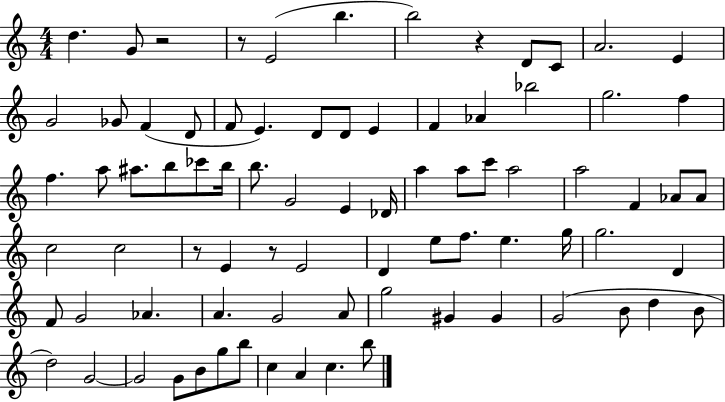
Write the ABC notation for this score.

X:1
T:
M:4/4
L:1/8
K:C
d3 G z4 | z (E4 b3 | b4) z2 D C | A6 E2 |
G4 _G (F2 D | F E3) D D E2 | F2 _A2 _b4 | g6 f2 |
f3 a ^a3/2 b _c' b/2 | b3/2 G4 E2 _D/2 | a2 a c' a4 | a4 F2 _A _A |
c4 c4 | z E2 z E4 | D2 e f3/2 e3 g/2 | g6 D2 |
F G4 _A3 | A3 G4 A | g4 ^G2 ^G2 | (G4 B d2 B |
d4) G4- | G4 G B g b | c2 A2 c3 b |]